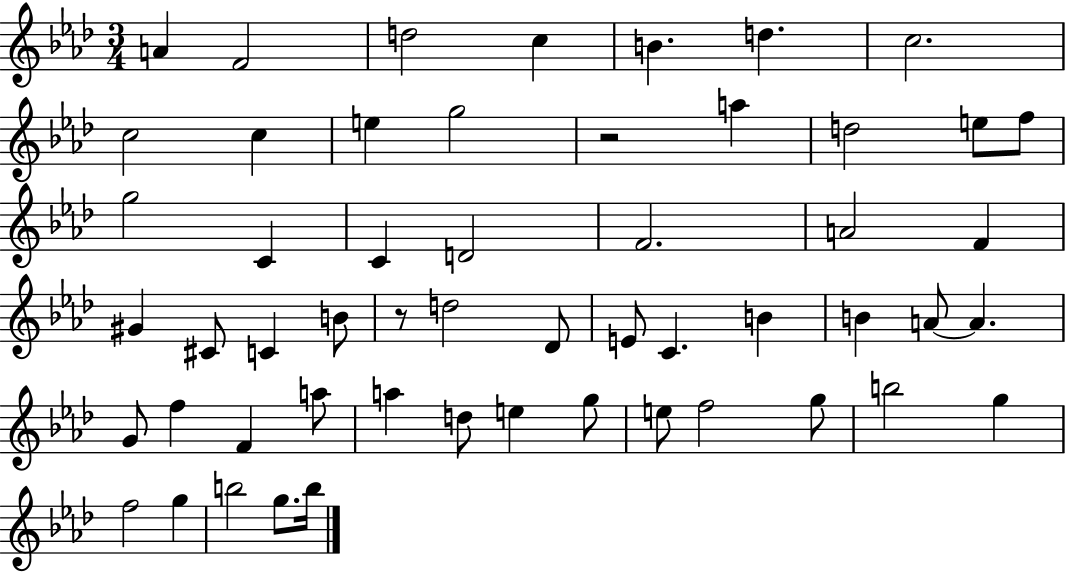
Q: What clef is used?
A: treble